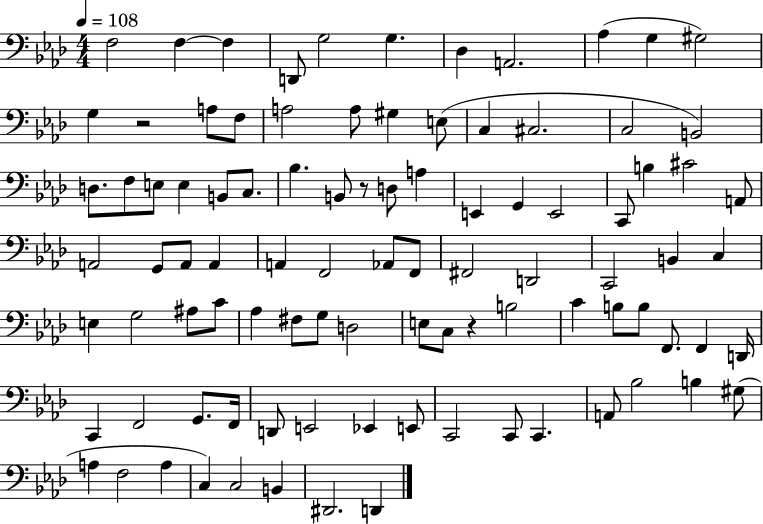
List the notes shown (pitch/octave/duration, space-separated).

F3/h F3/q F3/q D2/e G3/h G3/q. Db3/q A2/h. Ab3/q G3/q G#3/h G3/q R/h A3/e F3/e A3/h A3/e G#3/q E3/e C3/q C#3/h. C3/h B2/h D3/e. F3/e E3/e E3/q B2/e C3/e. Bb3/q. B2/e R/e D3/e A3/q E2/q G2/q E2/h C2/e B3/q C#4/h A2/e A2/h G2/e A2/e A2/q A2/q F2/h Ab2/e F2/e F#2/h D2/h C2/h B2/q C3/q E3/q G3/h A#3/e C4/e Ab3/q F#3/e G3/e D3/h E3/e C3/e R/q B3/h C4/q B3/e B3/e F2/e. F2/q D2/s C2/q F2/h G2/e. F2/s D2/e E2/h Eb2/q E2/e C2/h C2/e C2/q. A2/e Bb3/h B3/q G#3/e A3/q F3/h A3/q C3/q C3/h B2/q D#2/h. D2/q